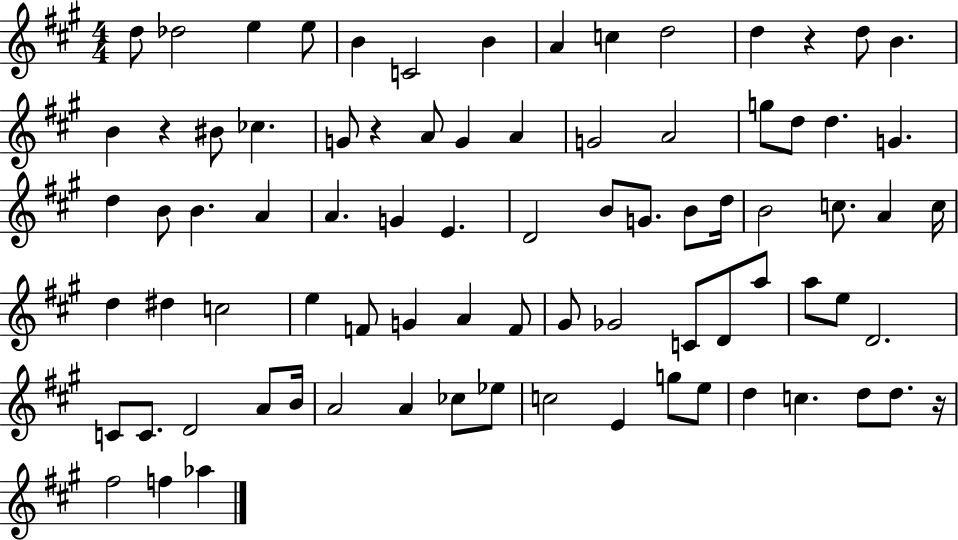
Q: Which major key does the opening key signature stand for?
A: A major